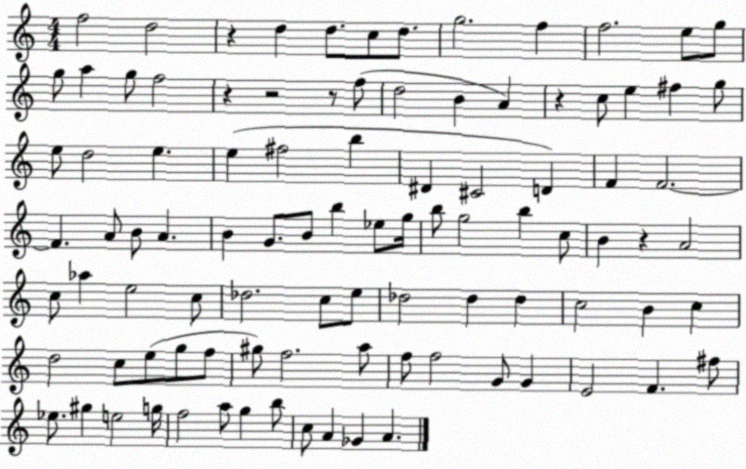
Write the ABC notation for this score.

X:1
T:
M:4/4
L:1/8
K:C
f4 d4 | z2 d2 d3/2 c d3/2 | g6 f2 | f6 e g |
g a2 g f4 | z2 z4 z (f | d4 B2 A2) | z2 c e2 ^f2 g |
e d4 e3 | (e2 ^f4 b2 | ^D2 ^C4 =D2) | F2 F6- |
F3 A B A3 | B2 G3/2 B b2 _e g/2 | b g4 b2 c | B2 z2 A4 |
c _a2 e4 c | _d6 c e | _d4 _d2 _d2 | c4 B2 c2 |
d4 c (e g f | ^g) f6 a | f f4 G G2 | E4 F3 ^f |
_e3/2 ^g2 =e4 =g/2 | f4 a g2 b | c A2 _G2 A3 |]